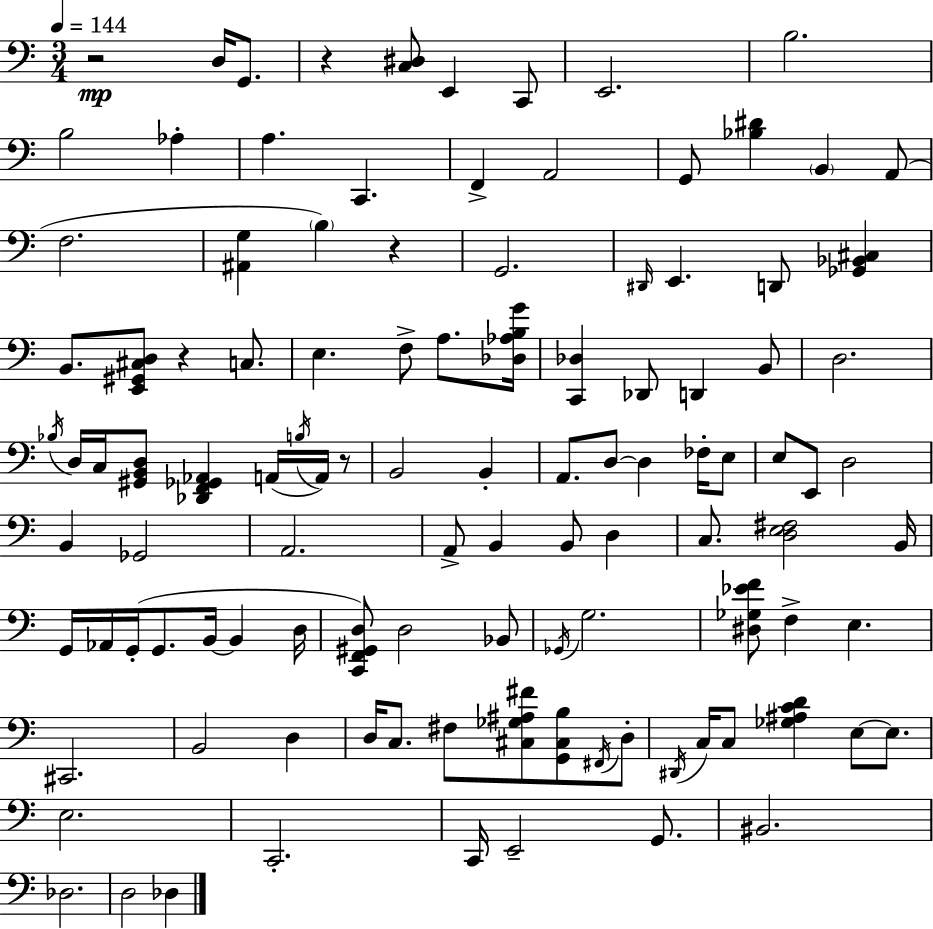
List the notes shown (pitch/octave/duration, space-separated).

R/h D3/s G2/e. R/q [C3,D#3]/e E2/q C2/e E2/h. B3/h. B3/h Ab3/q A3/q. C2/q. F2/q A2/h G2/e [Bb3,D#4]/q B2/q A2/e F3/h. [A#2,G3]/q B3/q R/q G2/h. {D#2/s} E2/q. D2/e [Gb2,Bb2,C#3]/q B2/e. [E2,G#2,C#3,D3]/e R/q C3/e. E3/q. F3/e A3/e. [Db3,Ab3,B3,G4]/s [C2,Db3]/q Db2/e D2/q B2/e D3/h. {Bb3/s} D3/s C3/s [G#2,B2,D3]/e [Db2,F2,Gb2,Ab2]/q A2/s {B3/s} A2/s R/e B2/h B2/q A2/e. D3/e D3/q Fb3/s E3/e E3/e E2/e D3/h B2/q Gb2/h A2/h. A2/e B2/q B2/e D3/q C3/e. [D3,E3,F#3]/h B2/s G2/s Ab2/s G2/s G2/e. B2/s B2/q D3/s [C2,F2,G#2,D3]/e D3/h Bb2/e {Gb2/s} G3/h. [D#3,Gb3,Eb4,F4]/e F3/q E3/q. C#2/h. B2/h D3/q D3/s C3/e. F#3/e [C#3,Gb3,A#3,F#4]/e [G2,C#3,B3]/e {F#2/s} D3/e {D#2/s} C3/s C3/e [Gb3,A#3,C4,D4]/q E3/e E3/e. E3/h. C2/h. C2/s E2/h G2/e. B#2/h. Db3/h. D3/h Db3/q